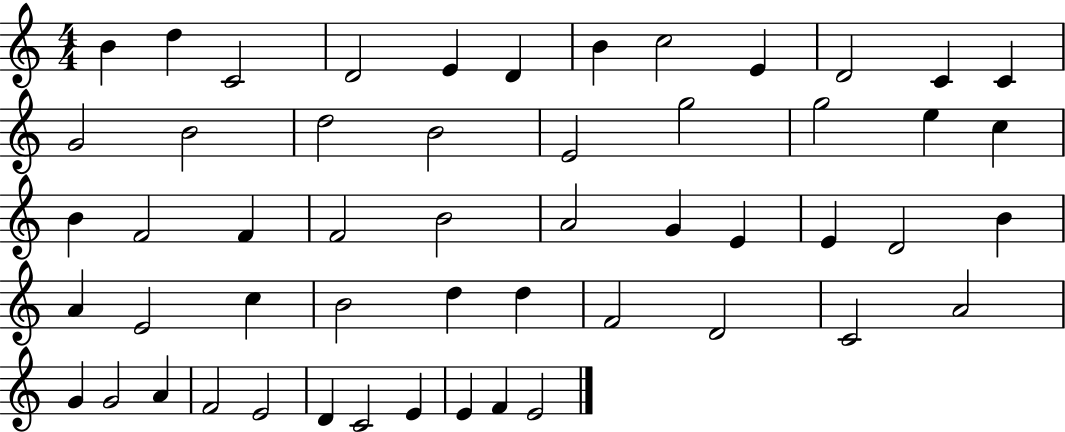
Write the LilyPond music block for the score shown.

{
  \clef treble
  \numericTimeSignature
  \time 4/4
  \key c \major
  b'4 d''4 c'2 | d'2 e'4 d'4 | b'4 c''2 e'4 | d'2 c'4 c'4 | \break g'2 b'2 | d''2 b'2 | e'2 g''2 | g''2 e''4 c''4 | \break b'4 f'2 f'4 | f'2 b'2 | a'2 g'4 e'4 | e'4 d'2 b'4 | \break a'4 e'2 c''4 | b'2 d''4 d''4 | f'2 d'2 | c'2 a'2 | \break g'4 g'2 a'4 | f'2 e'2 | d'4 c'2 e'4 | e'4 f'4 e'2 | \break \bar "|."
}